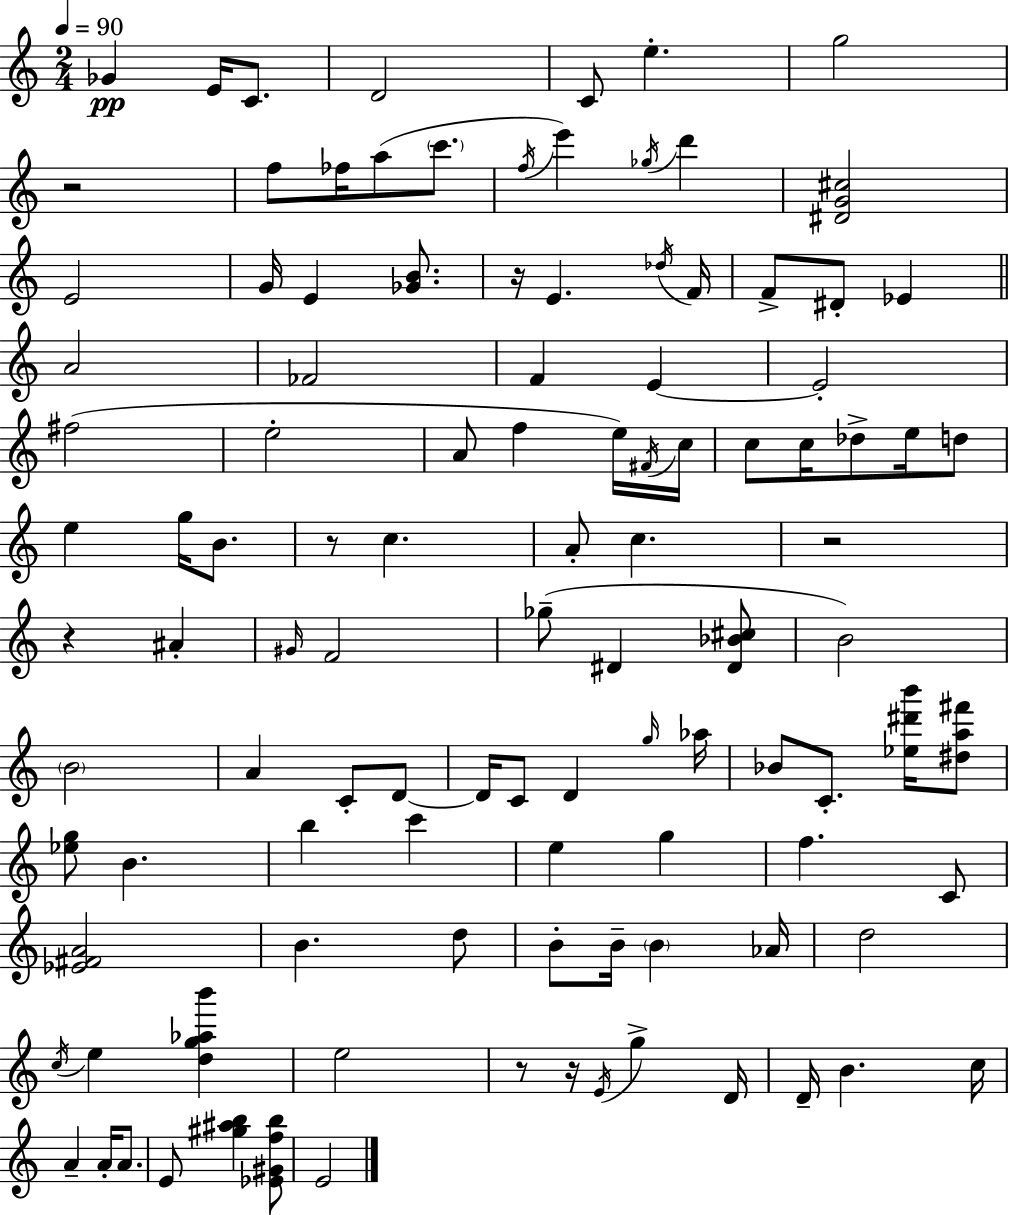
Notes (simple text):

Gb4/q E4/s C4/e. D4/h C4/e E5/q. G5/h R/h F5/e Fb5/s A5/e C6/e. {F5/s} E6/q {Gb5/s} D6/q [D#4,G4,C#5]/h E4/h G4/s E4/q [Gb4,B4]/e. R/s E4/q. {Db5/s} F4/s F4/e D#4/e Eb4/q A4/h Fb4/h F4/q E4/q E4/h F#5/h E5/h A4/e F5/q E5/s {F#4/s} C5/s C5/e C5/s Db5/e E5/s D5/e E5/q G5/s B4/e. R/e C5/q. A4/e C5/q. R/h R/q A#4/q {G#4/s} F4/h Gb5/e D#4/q [D#4,Bb4,C#5]/e B4/h B4/h A4/q C4/e D4/e D4/s C4/e D4/q {G5/s} Ab5/s Bb4/e C4/e. [Eb5,D#6,B6]/s [D#5,A5,F#6]/e [Eb5,G5]/e B4/q. B5/q C6/q E5/q G5/q F5/q. C4/e [Eb4,F#4,A4]/h B4/q. D5/e B4/e B4/s B4/q Ab4/s D5/h {C5/s} E5/q [D5,G5,Ab5,B6]/q E5/h R/e R/s {E4/s} G5/q D4/s D4/s B4/q. C5/s A4/q A4/s A4/e. E4/e [G#5,A#5,B5]/q [Eb4,G#4,F5,B5]/e E4/h